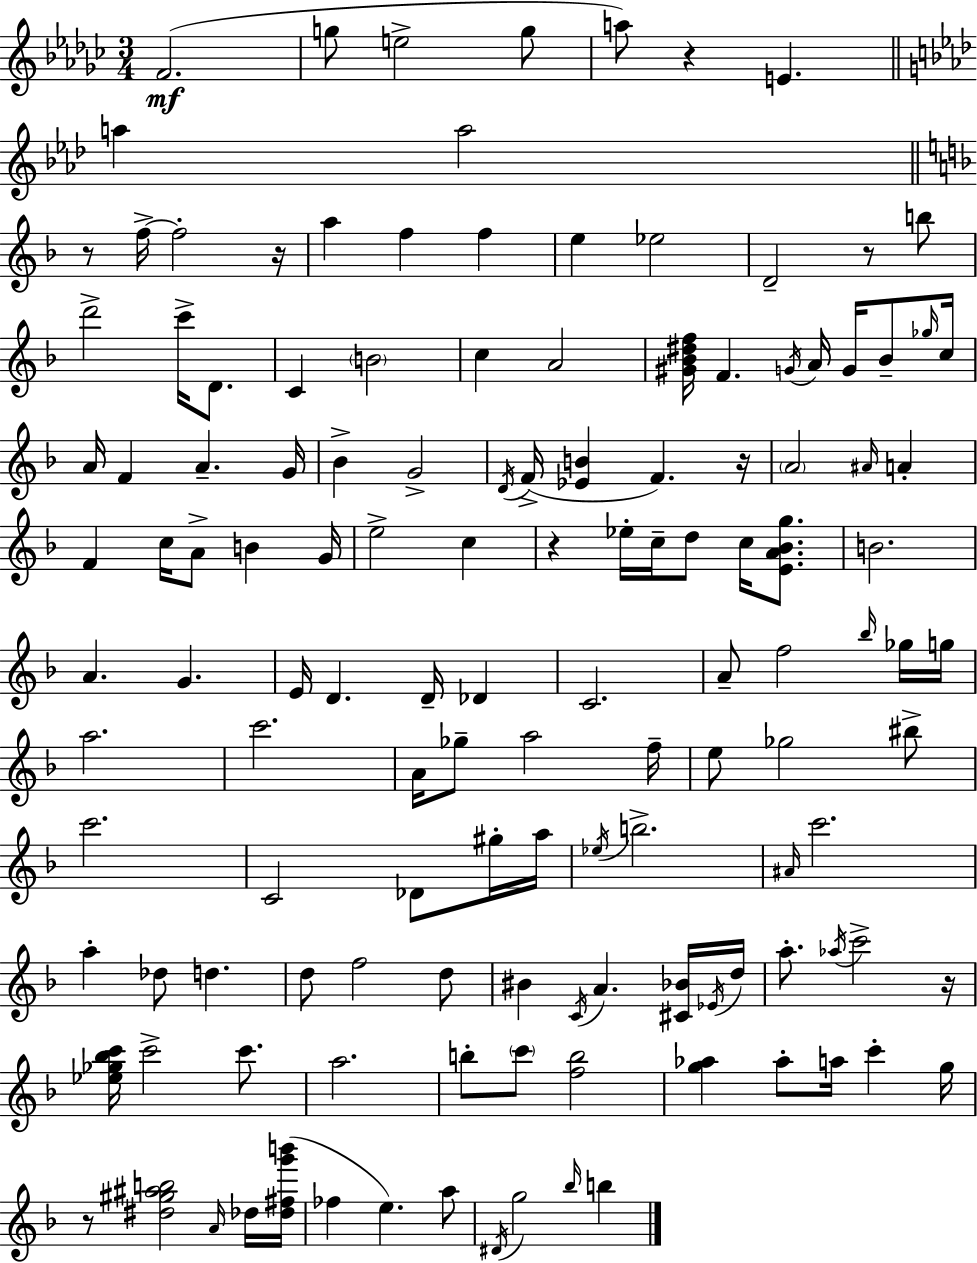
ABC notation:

X:1
T:
M:3/4
L:1/8
K:Ebm
(!mf!F6 | =g !accent!=e4 =g | =a) z2 =E3 ||
K:Ab
=a2 =a4 ||
K:F
z !accent!f/2- .f4 z/2 | a2 f2 f2 | e2 _e4 | !tenuto!D4 z =b |
!accent!d'4 !accent!c'/2 D3/2 | C2 =B4 | c2 A4 | [^GB^df]/2 F3 {/=G/2} A/2 =G/2 !tenuto!B {_g/2} c/2 |
A/2 F2 !tenuto!A3 G/2 | !accent!B2 !accent!G4 | {/D/2} (!accent!F/2 [_E=B]2 F3) z/2 | A4 {^A/2} .=A2 |
F2 c/2 !accent!A =B2 G/2 | !accent!e4 c2 | z2 ._e/2 !tenuto!c/2 d c/2 [=EABg]3/2 | =B6 |
A3 G3 | E/2 D3 !tenuto!D/2 _D2 | C6 | !tenuto!A f4 {b/2} _g/2 =g/2 |
a6 | c'6 | A/2 !tenuto!_g a4 !tenuto!f/2 | e _g4 !accent!^b |
c'6 | C4 _D .^g/2 a/2 | {/_e/2} !accent!=b6 | {^A/2} c'6 |
.a2 _d =d3 | d f4 d | ^B2 {/C/2} A3 [^C_B]/2 {/_E/2} d/2 | .a3/2 {/_a/2} !accent!c'4 z/2 |
[_e_gbc']/2 !accent!c'4 c'3/2 | a6 | .=b c' [f=b]4 | [g_a]2 ._a =a/2 .c'2 g/2 |
z [^d^g^a=b]4 {=A/2} _d/2 ([_d^f=g'=b']/2 | _f2 e3) a | {/^D/2} g4 {b/2} =b2 |]